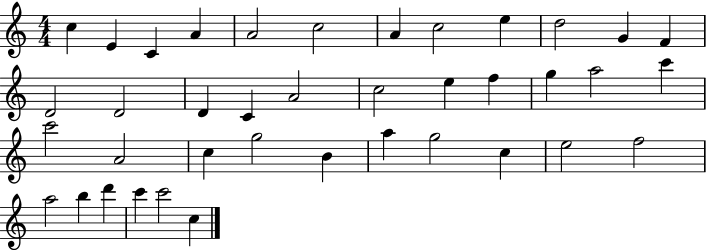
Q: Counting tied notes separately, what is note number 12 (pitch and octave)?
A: F4